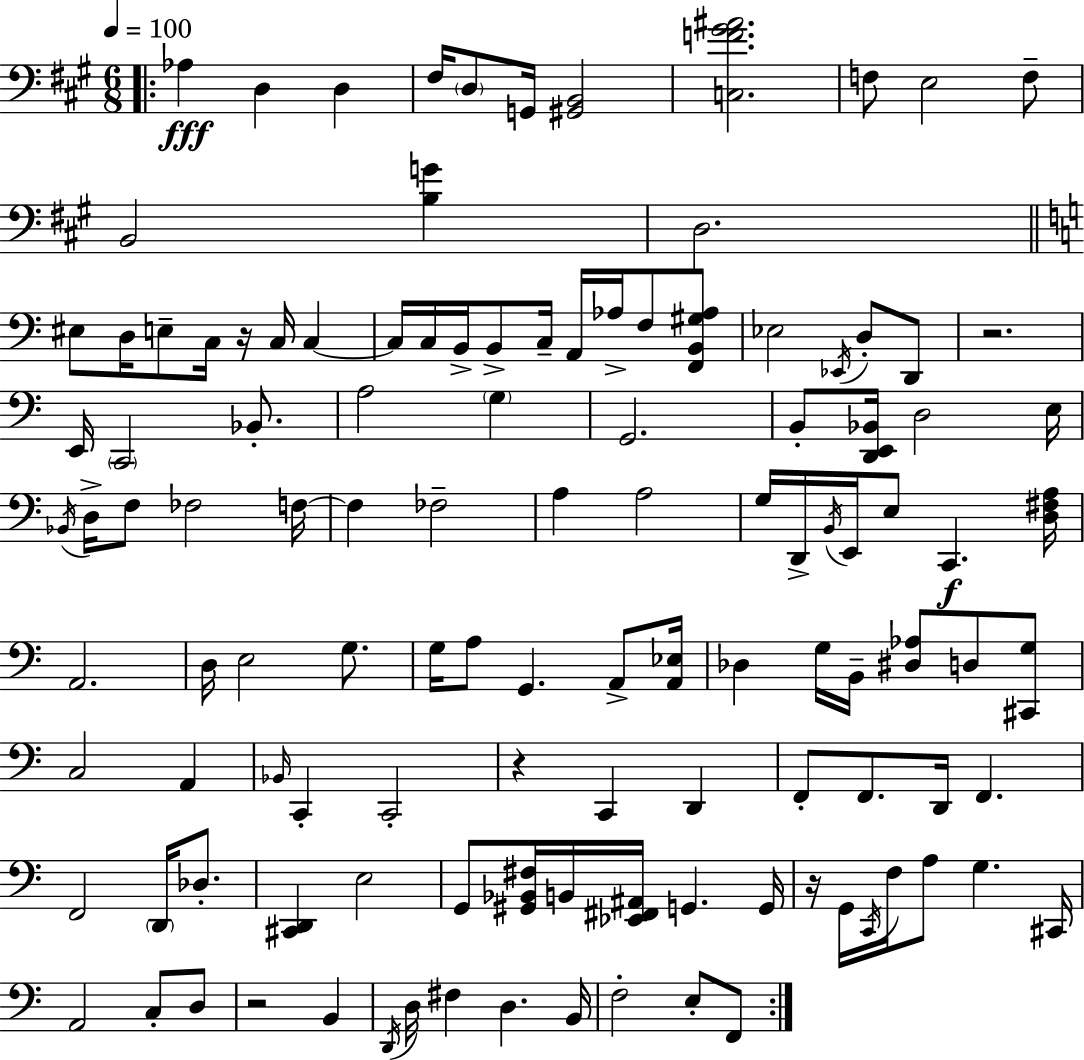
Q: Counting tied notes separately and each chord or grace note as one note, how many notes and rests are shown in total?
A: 119